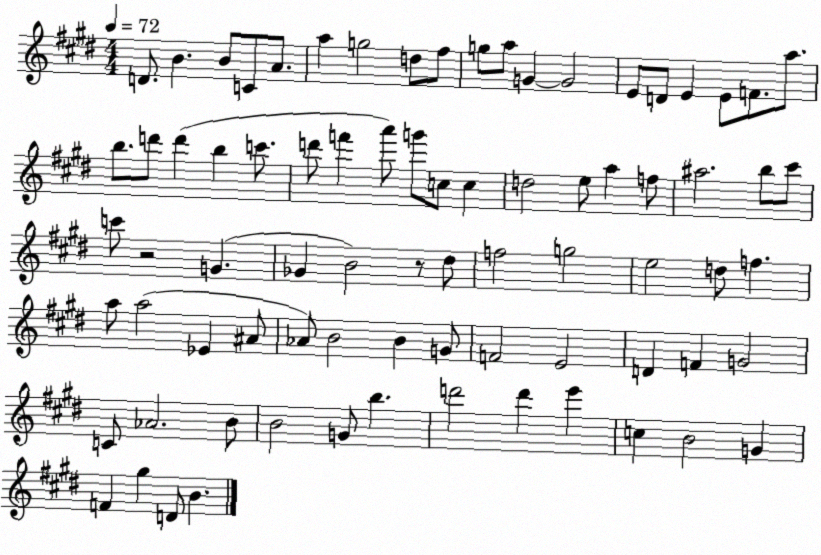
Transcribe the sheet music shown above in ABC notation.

X:1
T:
M:4/4
L:1/8
Q:1/4=72
K:E
=D3/2 B3 B =C A3/2 | a2 =g4 =d f | =g a =G2- =G4 | E =D E2 E =F3/2 a3/2 |
b3/2 =d' (=d'2 b2 =c'3/2 | =d' =f'2 a') =g' =c =c2 | =d4 e a2 =f | ^a6 b c' |
=c' z4 (=G3 | _G2 B4) z d | =f4 =g4 | e4 =d =f3 |
a (a4 _E2 ^A | _A) B4 B2 =G | =F4 E4 | =D2 =F2 =G4 |
=C _A6 B | B4 =G b3 | =d'4 =d'2 e'2 | =c2 B4 =G2 |
=F2 g2 =D B3 |]